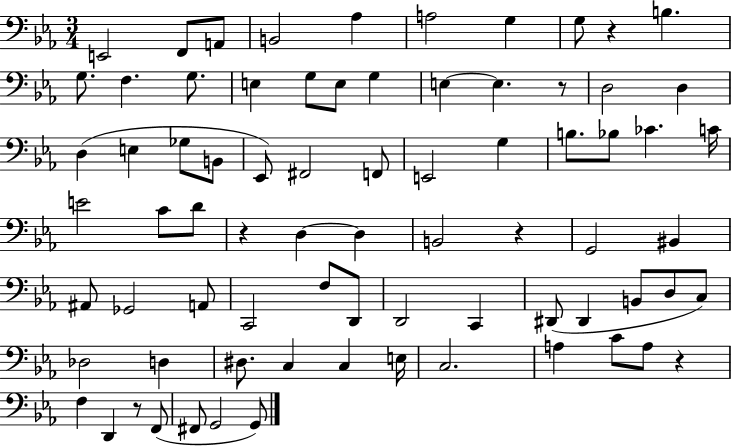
X:1
T:
M:3/4
L:1/8
K:Eb clef=bass
=E,,4 F,, =A,, | =B,,4 A,2 | =A,4 G,2 | G, z2 =B,3 |
G,3/2 F,3 G,3/2 | =E,2 G, =E, G,2 | =E,2- =E,3 z | D,4 D,2 |
(D,2 =E,2 _G, =B,, | E,,) ^F,,4 =F,, | =E,,4 G,2 | =B,3/2 _B, _C3 =C/2 |
=E4 C D | z2 D,2- D,2 | =B,,4 z2 | G,,4 ^B,,2 |
^A,, _G,,4 =A,, | C,,4 F, D,, | D,,4 C,,2 | (^D,, ^D,,2 =B,, =D, C,) |
_D,4 =D,2 | ^D,3/2 C,2 C,2 =E,/2 | C,6 | =A,2 C =A, z2 |
F,2 D,,2 z (F,, | ^F,, G,,4 G,,) |]